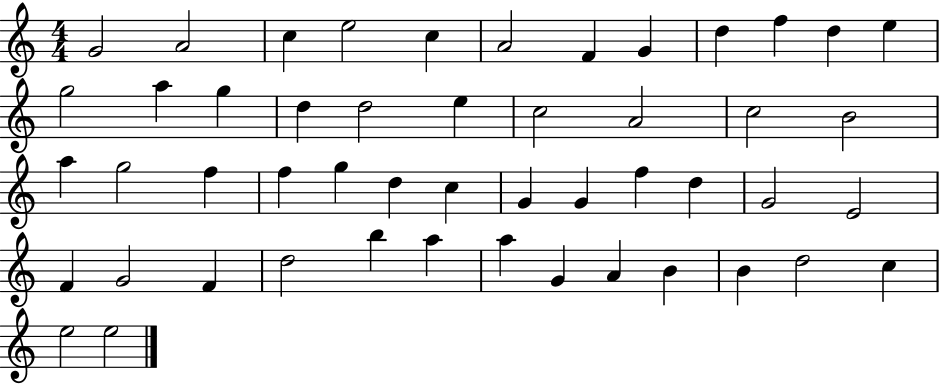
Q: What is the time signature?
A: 4/4